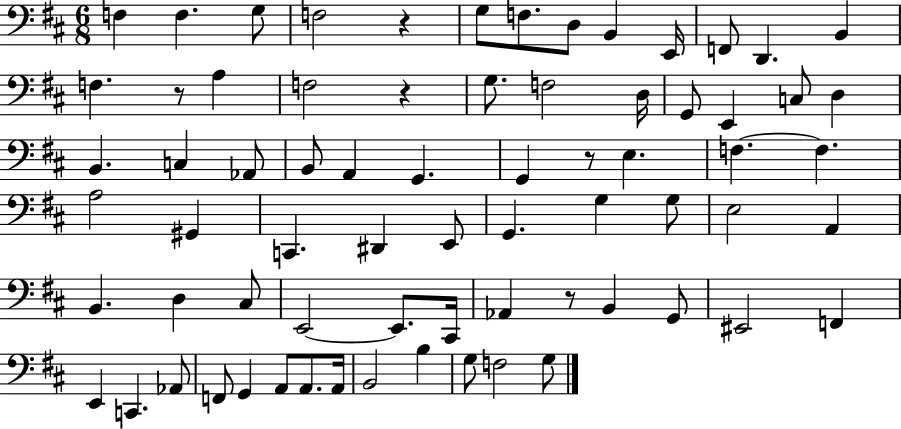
F3/q F3/q. G3/e F3/h R/q G3/e F3/e. D3/e B2/q E2/s F2/e D2/q. B2/q F3/q. R/e A3/q F3/h R/q G3/e. F3/h D3/s G2/e E2/q C3/e D3/q B2/q. C3/q Ab2/e B2/e A2/q G2/q. G2/q R/e E3/q. F3/q. F3/q. A3/h G#2/q C2/q. D#2/q E2/e G2/q. G3/q G3/e E3/h A2/q B2/q. D3/q C#3/e E2/h E2/e. C#2/s Ab2/q R/e B2/q G2/e E#2/h F2/q E2/q C2/q. Ab2/e F2/e G2/q A2/e A2/e. A2/s B2/h B3/q G3/e F3/h G3/e